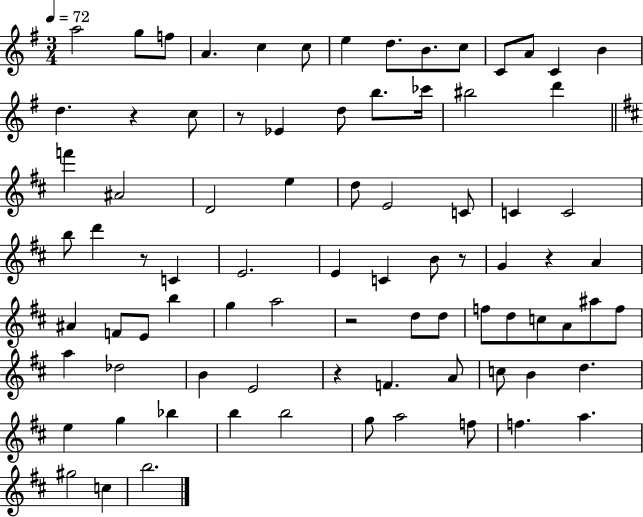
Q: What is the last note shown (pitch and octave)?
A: B5